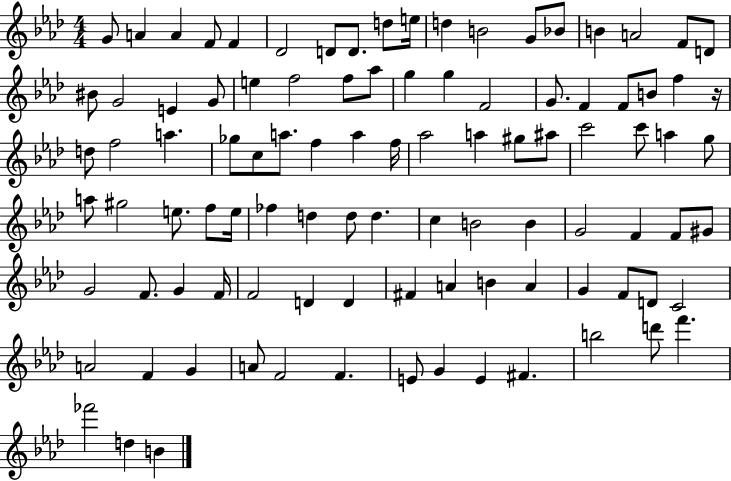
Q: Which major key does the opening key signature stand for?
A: Ab major